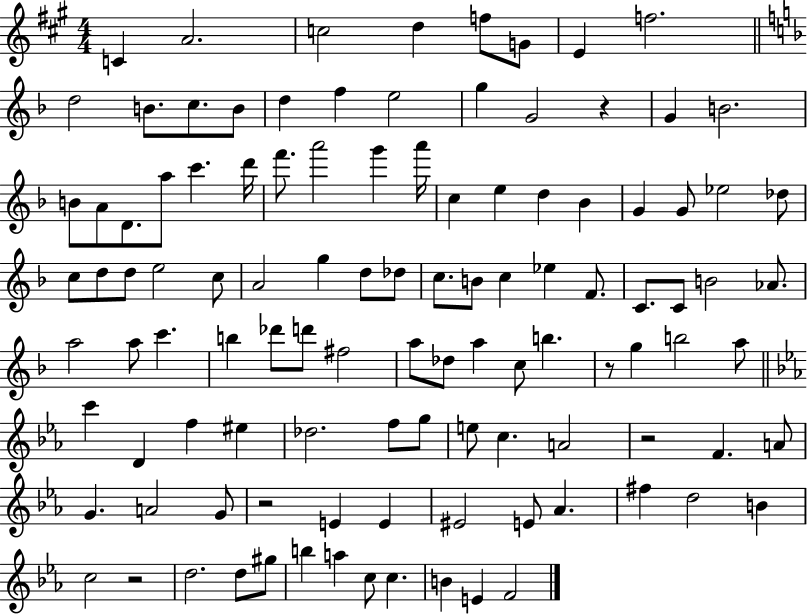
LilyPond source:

{
  \clef treble
  \numericTimeSignature
  \time 4/4
  \key a \major
  c'4 a'2. | c''2 d''4 f''8 g'8 | e'4 f''2. | \bar "||" \break \key f \major d''2 b'8. c''8. b'8 | d''4 f''4 e''2 | g''4 g'2 r4 | g'4 b'2. | \break b'8 a'8 d'8. a''8 c'''4. d'''16 | f'''8. a'''2 g'''4 a'''16 | c''4 e''4 d''4 bes'4 | g'4 g'8 ees''2 des''8 | \break c''8 d''8 d''8 e''2 c''8 | a'2 g''4 d''8 des''8 | c''8. b'8 c''4 ees''4 f'8. | c'8. c'8 b'2 aes'8. | \break a''2 a''8 c'''4. | b''4 des'''8 d'''8 fis''2 | a''8 des''8 a''4 c''8 b''4. | r8 g''4 b''2 a''8 | \break \bar "||" \break \key ees \major c'''4 d'4 f''4 eis''4 | des''2. f''8 g''8 | e''8 c''4. a'2 | r2 f'4. a'8 | \break g'4. a'2 g'8 | r2 e'4 e'4 | eis'2 e'8 aes'4. | fis''4 d''2 b'4 | \break c''2 r2 | d''2. d''8 gis''8 | b''4 a''4 c''8 c''4. | b'4 e'4 f'2 | \break \bar "|."
}